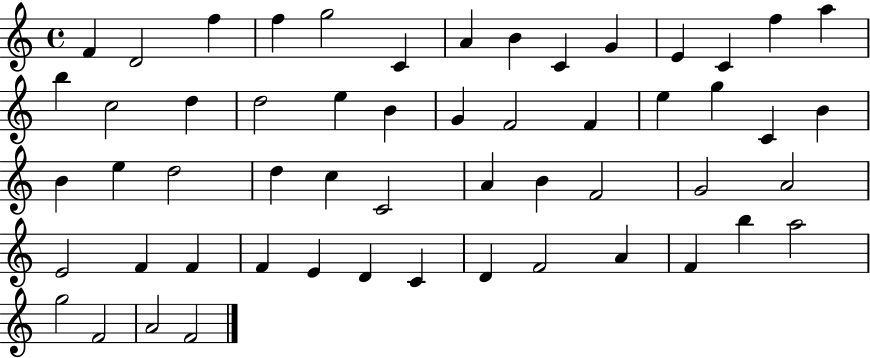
{
  \clef treble
  \time 4/4
  \defaultTimeSignature
  \key c \major
  f'4 d'2 f''4 | f''4 g''2 c'4 | a'4 b'4 c'4 g'4 | e'4 c'4 f''4 a''4 | \break b''4 c''2 d''4 | d''2 e''4 b'4 | g'4 f'2 f'4 | e''4 g''4 c'4 b'4 | \break b'4 e''4 d''2 | d''4 c''4 c'2 | a'4 b'4 f'2 | g'2 a'2 | \break e'2 f'4 f'4 | f'4 e'4 d'4 c'4 | d'4 f'2 a'4 | f'4 b''4 a''2 | \break g''2 f'2 | a'2 f'2 | \bar "|."
}